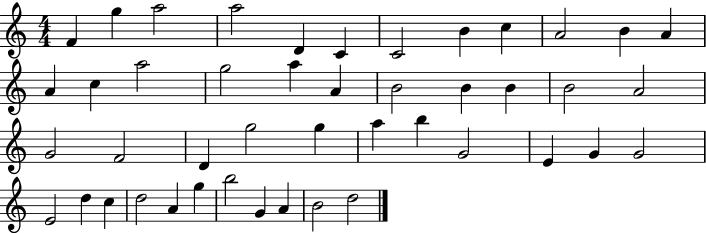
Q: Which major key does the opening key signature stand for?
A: C major